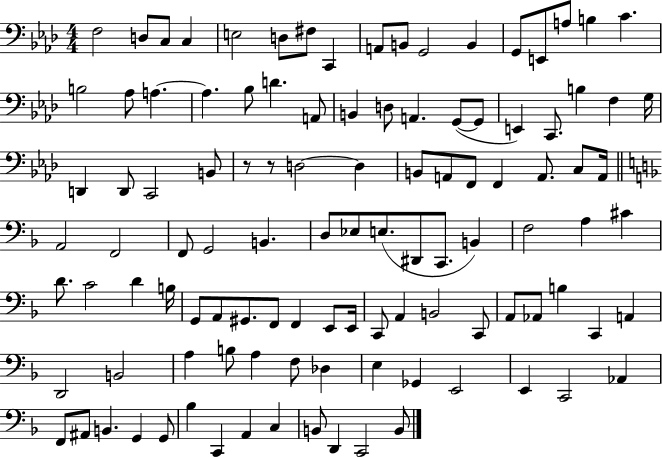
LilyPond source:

{
  \clef bass
  \numericTimeSignature
  \time 4/4
  \key aes \major
  f2 d8 c8 c4 | e2 d8 fis8 c,4 | a,8 b,8 g,2 b,4 | g,8 e,8 a8 b4 c'4. | \break b2 aes8 a4.~ | a4. bes8 d'4. a,8 | b,4 d8 a,4. g,8~( g,8 | e,4) c,8. b4 f4 g16 | \break d,4 d,8 c,2 b,8 | r8 r8 d2~ d4 | b,8 a,8 f,8 f,4 a,8. c8 a,16 | \bar "||" \break \key f \major a,2 f,2 | f,8 g,2 b,4. | d8 ees8 e8.( dis,8 c,8. b,4) | f2 a4 cis'4 | \break d'8. c'2 d'4 b16 | g,8 a,8 gis,8. f,8 f,4 e,8 e,16 | c,8 a,4 b,2 c,8 | a,8 aes,8 b4 c,4 a,4 | \break d,2 b,2 | a4 b8 a4 f8 des4 | e4 ges,4 e,2 | e,4 c,2 aes,4 | \break f,8 ais,8 b,4. g,4 g,8 | bes4 c,4 a,4 c4 | b,8 d,4 c,2 b,8 | \bar "|."
}